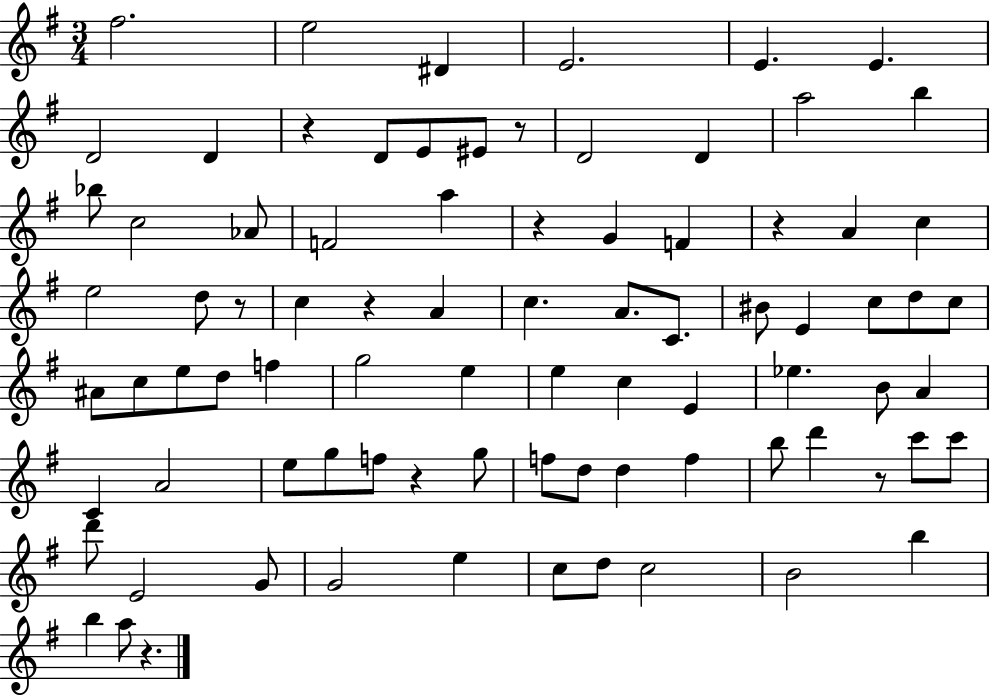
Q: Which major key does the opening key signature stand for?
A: G major